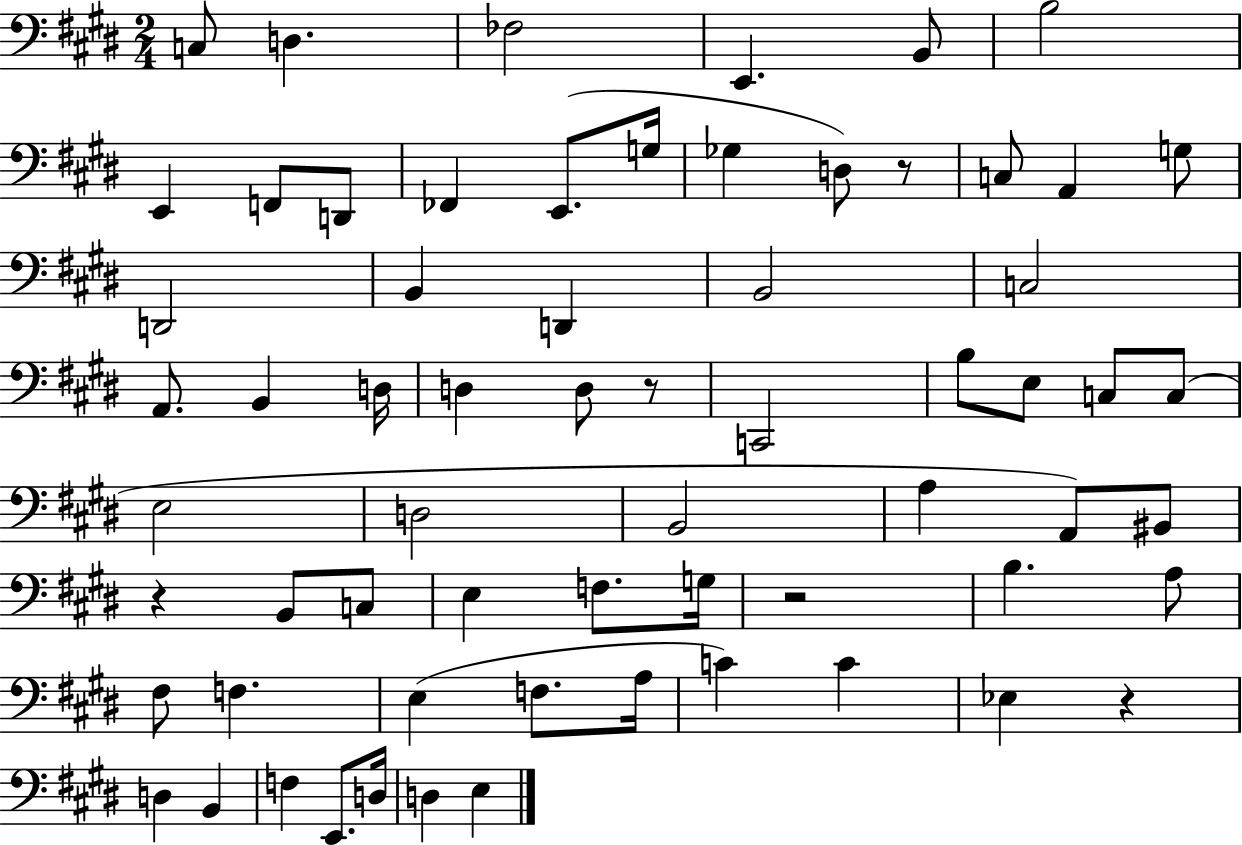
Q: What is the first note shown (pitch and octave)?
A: C3